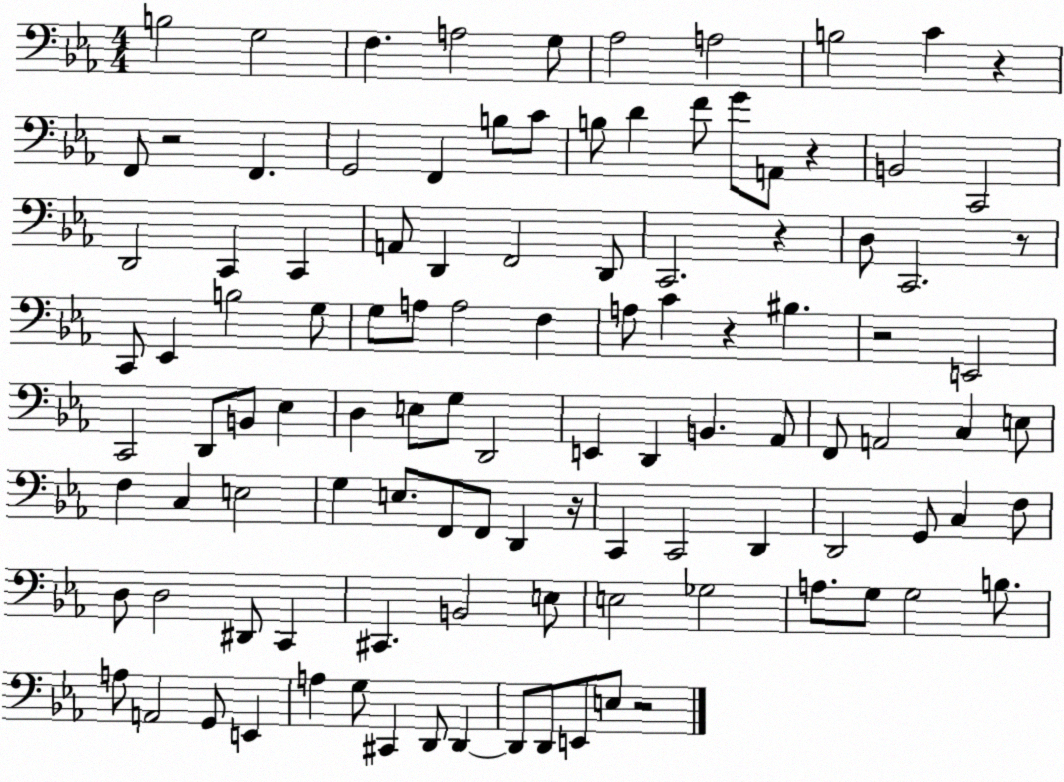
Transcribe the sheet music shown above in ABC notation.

X:1
T:
M:4/4
L:1/8
K:Eb clef=bass
=B,4 G,4 | F,3 =A,4 G, | A,4 =A,4 | =B,4 C2 z2 |
F,, z4 F,,3 | G,,4 F,,2 =B, C | =B, D2 F G =A,, z2 | =B,,4 C,,4 |
D,,4 C,,2 C,,2 | =A,, D,,2 F,,4 D,, | C,,6 z2 | D, C,,6 z |
C,, E,,2 =B,4 G, | G, =A, =A,4 F,2 | =A, C2 z2 ^B,3 | z4 =E,,4 |
C,,4 D,, =B,, E,2 | D,2 =E, G, D,,4 | =E,,2 D,,2 =B,,3 A,, | F,, =A,,4 C,2 =E, |
F,2 C,2 =E,4 | G,2 =E,3/2 F,, F,, D,,2 z/2 | C,,2 C,,4 D,,2 | D,,4 G,, C,2 F, |
D, D,4 ^D,, C,,2 | ^C,,3 =B,,4 =E, | =E,4 _G,4 | =A,3/2 G, G,4 =B,3/2 |
=A, =A,,4 G,, =E,,2 | =A,2 G, ^C,,2 D,, D,,2- | D,, D,, =E,, =E, z4 |]